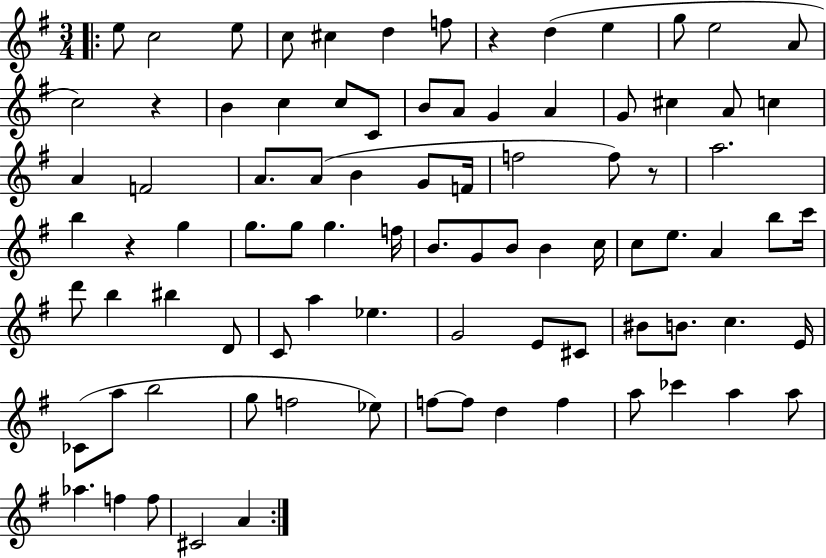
X:1
T:
M:3/4
L:1/8
K:G
|: e c4 e | c ^c2 d2 =f | z2 (d2 e2 | g e4 A |
c4) z2 | B2 c2 c C | B A G2 A2 | G ^c2 A =c2 |
A2 =F4 | A3/2 (A B2 G =F/2 | =f4 =f) z | a6 |
b2 z2 g2 | g3/2 g g3 =f/2 | B3/2 G B B2 c/2 | c e3/2 A2 b c'/2 |
d' b2 ^b2 D | C a2 _e3 | G4 E ^C | ^B =B3/2 c3 E/2 |
(_C a b4 | g =f4 _e) | =f- =f d2 =f2 | a _c'2 a2 a |
_a3 =f2 =f | ^C4 A2 :|